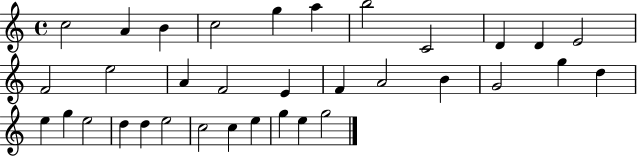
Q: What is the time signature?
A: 4/4